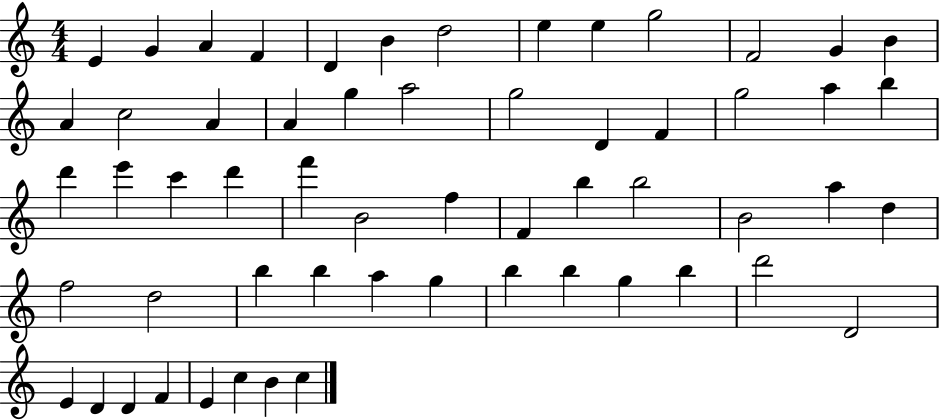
X:1
T:
M:4/4
L:1/8
K:C
E2 G2 A2 F2 | D2 B2 d4 | e2 e2 g4 | F4 G2 B2 |
A2 c4 A2 | A2 g2 a4 | g4 D2 F2 | g4 a2 b2 |
d'2 e'2 c'2 d'2 | f'2 B4 f2 | F2 b2 b4 | B4 a2 d2 |
f4 d4 | b2 b2 a2 g2 | b2 b2 g2 b2 | d'4 D4 |
E2 D2 D2 F2 | E2 c2 B2 c2 |]